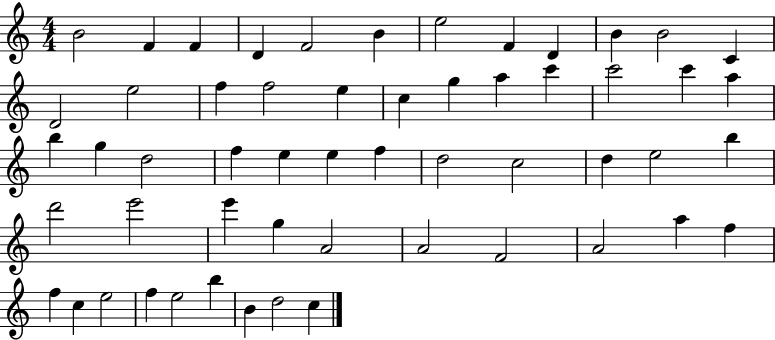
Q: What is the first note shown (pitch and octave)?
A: B4